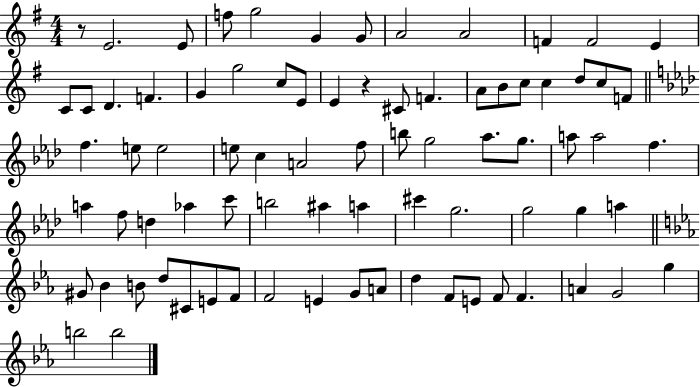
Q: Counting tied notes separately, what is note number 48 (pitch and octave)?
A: C6